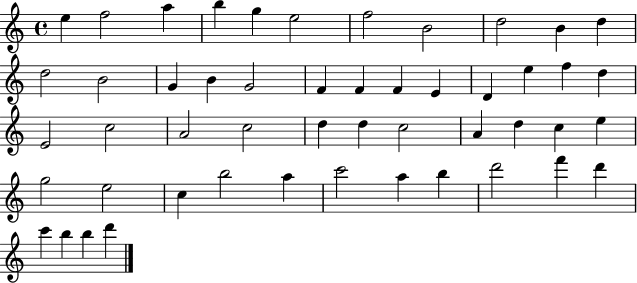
{
  \clef treble
  \time 4/4
  \defaultTimeSignature
  \key c \major
  e''4 f''2 a''4 | b''4 g''4 e''2 | f''2 b'2 | d''2 b'4 d''4 | \break d''2 b'2 | g'4 b'4 g'2 | f'4 f'4 f'4 e'4 | d'4 e''4 f''4 d''4 | \break e'2 c''2 | a'2 c''2 | d''4 d''4 c''2 | a'4 d''4 c''4 e''4 | \break g''2 e''2 | c''4 b''2 a''4 | c'''2 a''4 b''4 | d'''2 f'''4 d'''4 | \break c'''4 b''4 b''4 d'''4 | \bar "|."
}